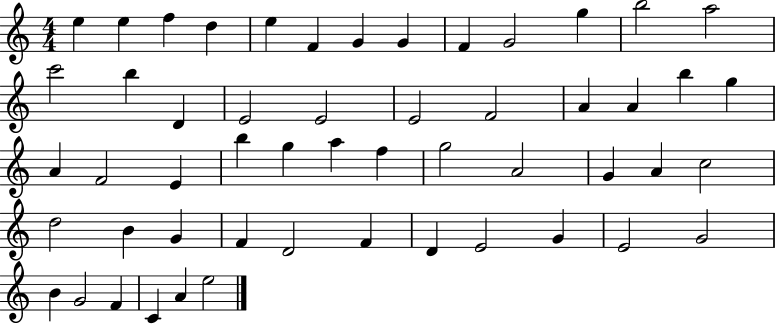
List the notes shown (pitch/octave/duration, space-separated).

E5/q E5/q F5/q D5/q E5/q F4/q G4/q G4/q F4/q G4/h G5/q B5/h A5/h C6/h B5/q D4/q E4/h E4/h E4/h F4/h A4/q A4/q B5/q G5/q A4/q F4/h E4/q B5/q G5/q A5/q F5/q G5/h A4/h G4/q A4/q C5/h D5/h B4/q G4/q F4/q D4/h F4/q D4/q E4/h G4/q E4/h G4/h B4/q G4/h F4/q C4/q A4/q E5/h